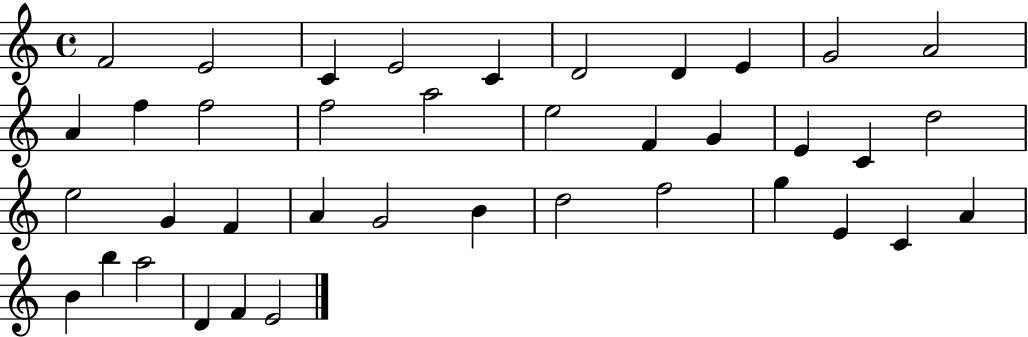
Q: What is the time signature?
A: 4/4